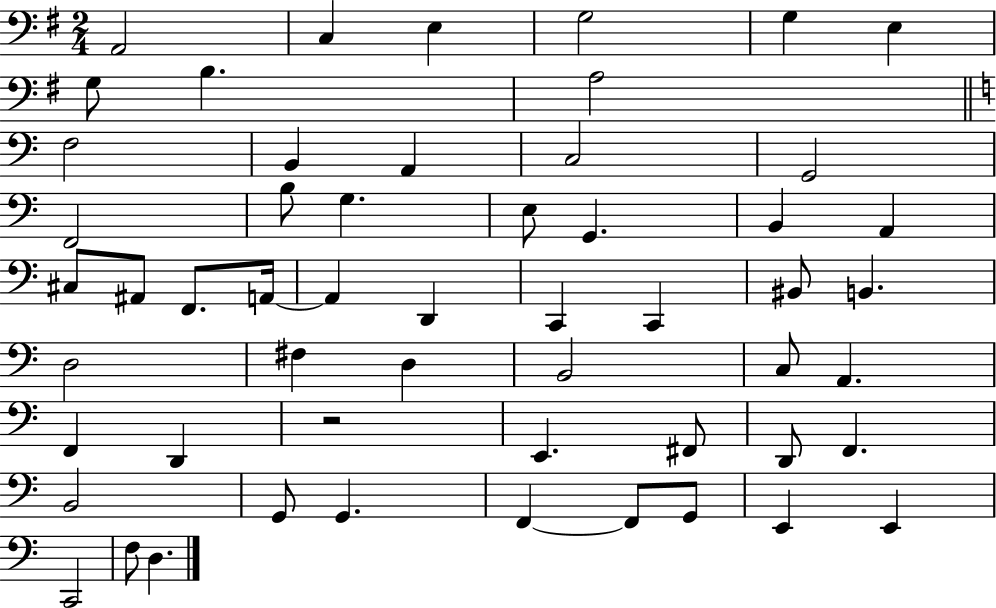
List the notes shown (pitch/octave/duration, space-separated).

A2/h C3/q E3/q G3/h G3/q E3/q G3/e B3/q. A3/h F3/h B2/q A2/q C3/h G2/h F2/h B3/e G3/q. E3/e G2/q. B2/q A2/q C#3/e A#2/e F2/e. A2/s A2/q D2/q C2/q C2/q B#2/e B2/q. D3/h F#3/q D3/q B2/h C3/e A2/q. F2/q D2/q R/h E2/q. F#2/e D2/e F2/q. B2/h G2/e G2/q. F2/q F2/e G2/e E2/q E2/q C2/h F3/e D3/q.